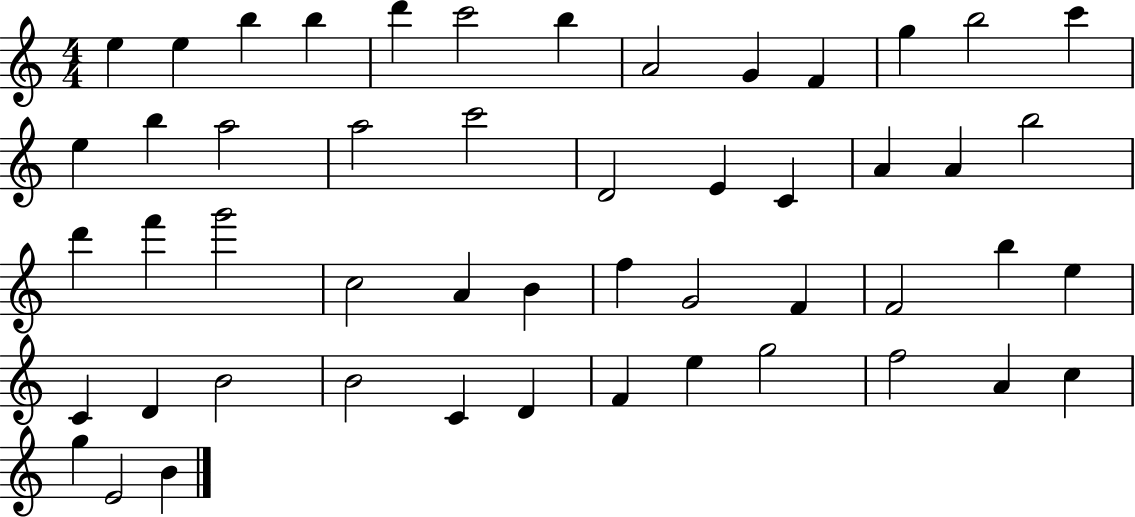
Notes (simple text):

E5/q E5/q B5/q B5/q D6/q C6/h B5/q A4/h G4/q F4/q G5/q B5/h C6/q E5/q B5/q A5/h A5/h C6/h D4/h E4/q C4/q A4/q A4/q B5/h D6/q F6/q G6/h C5/h A4/q B4/q F5/q G4/h F4/q F4/h B5/q E5/q C4/q D4/q B4/h B4/h C4/q D4/q F4/q E5/q G5/h F5/h A4/q C5/q G5/q E4/h B4/q